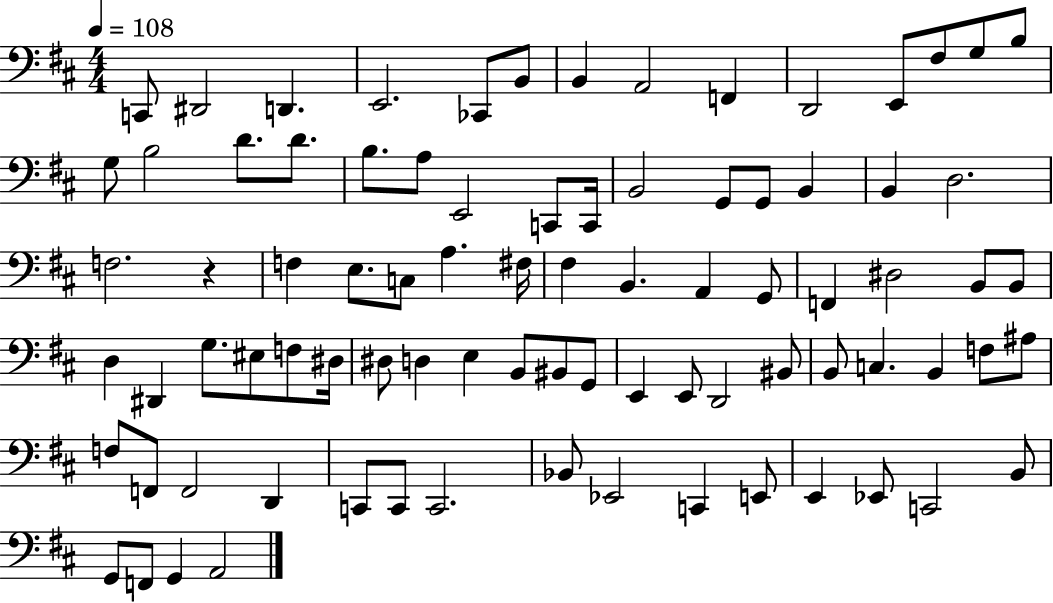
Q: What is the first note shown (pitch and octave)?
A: C2